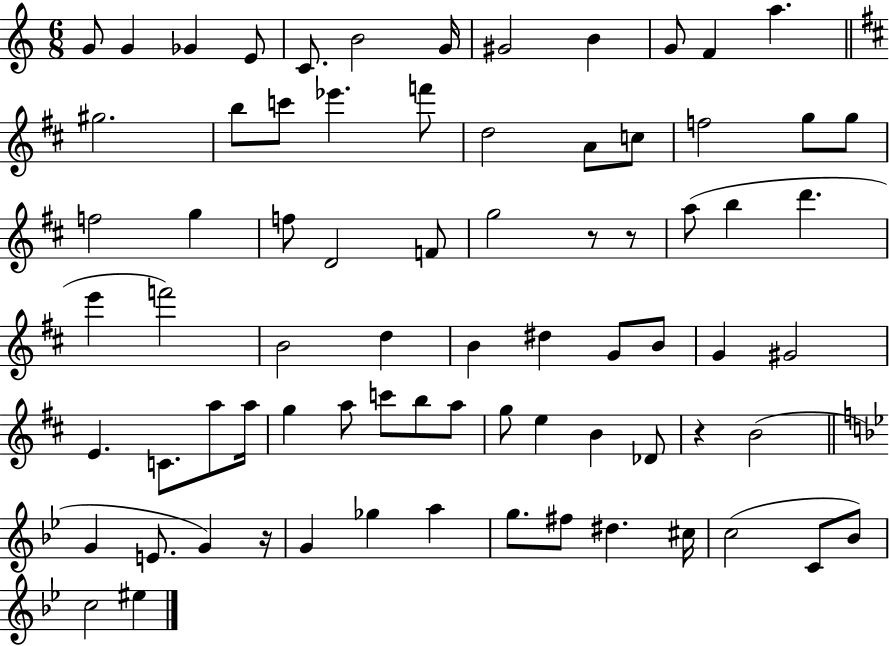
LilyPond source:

{
  \clef treble
  \numericTimeSignature
  \time 6/8
  \key c \major
  g'8 g'4 ges'4 e'8 | c'8. b'2 g'16 | gis'2 b'4 | g'8 f'4 a''4. | \break \bar "||" \break \key d \major gis''2. | b''8 c'''8 ees'''4. f'''8 | d''2 a'8 c''8 | f''2 g''8 g''8 | \break f''2 g''4 | f''8 d'2 f'8 | g''2 r8 r8 | a''8( b''4 d'''4. | \break e'''4 f'''2) | b'2 d''4 | b'4 dis''4 g'8 b'8 | g'4 gis'2 | \break e'4. c'8. a''8 a''16 | g''4 a''8 c'''8 b''8 a''8 | g''8 e''4 b'4 des'8 | r4 b'2( | \break \bar "||" \break \key g \minor g'4 e'8. g'4) r16 | g'4 ges''4 a''4 | g''8. fis''8 dis''4. cis''16 | c''2( c'8 bes'8) | \break c''2 eis''4 | \bar "|."
}